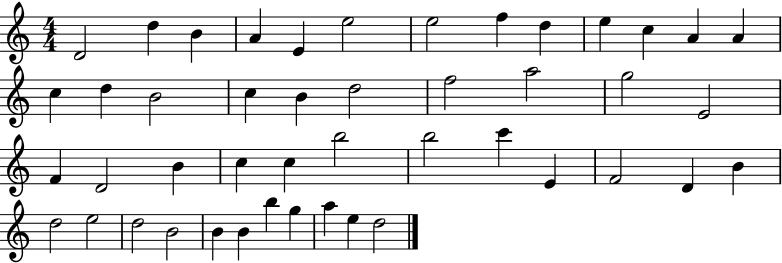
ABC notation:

X:1
T:
M:4/4
L:1/8
K:C
D4 d2 B2 | A2 E2 e4 | e4 f2 d2 | e2 c2 A2 A2 |
c2 d2 B4 | c2 B2 d4 | f4 a4 | g4 E4 |
F2 D4 B2 | c2 c2 b4 | b4 c'2 E2 | F4 D2 B2 |
d4 e4 | d4 B4 | B2 B2 b2 g2 | a2 e2 d4 |]